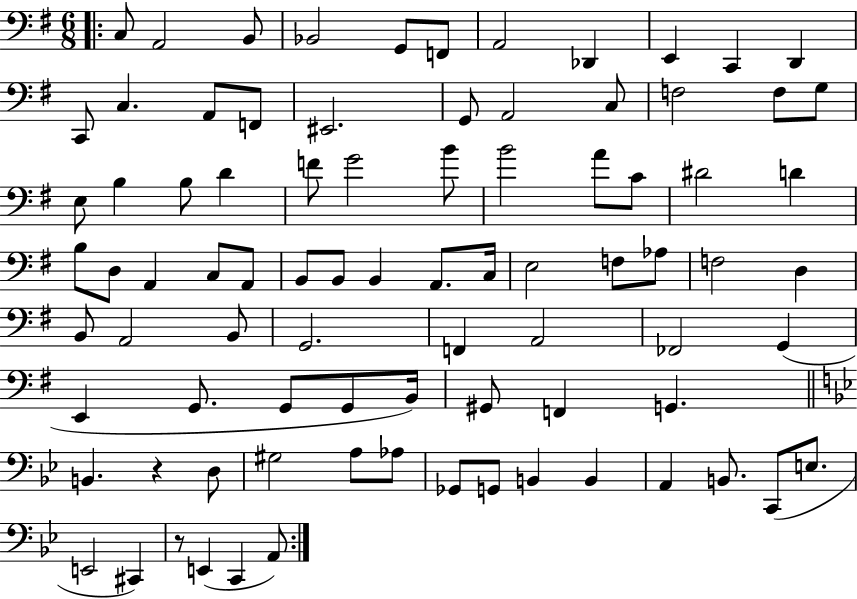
{
  \clef bass
  \numericTimeSignature
  \time 6/8
  \key g \major
  \repeat volta 2 { \bar ".|:" c8 a,2 b,8 | bes,2 g,8 f,8 | a,2 des,4 | e,4 c,4 d,4 | \break c,8 c4. a,8 f,8 | eis,2. | g,8 a,2 c8 | f2 f8 g8 | \break e8 b4 b8 d'4 | f'8 g'2 b'8 | b'2 a'8 c'8 | dis'2 d'4 | \break b8 d8 a,4 c8 a,8 | b,8 b,8 b,4 a,8. c16 | e2 f8 aes8 | f2 d4 | \break b,8 a,2 b,8 | g,2. | f,4 a,2 | fes,2 g,4( | \break e,4 g,8. g,8 g,8 b,16) | gis,8 f,4 g,4. | \bar "||" \break \key bes \major b,4. r4 d8 | gis2 a8 aes8 | ges,8 g,8 b,4 b,4 | a,4 b,8. c,8( e8. | \break e,2 cis,4) | r8 e,4( c,4 a,8) | }
}